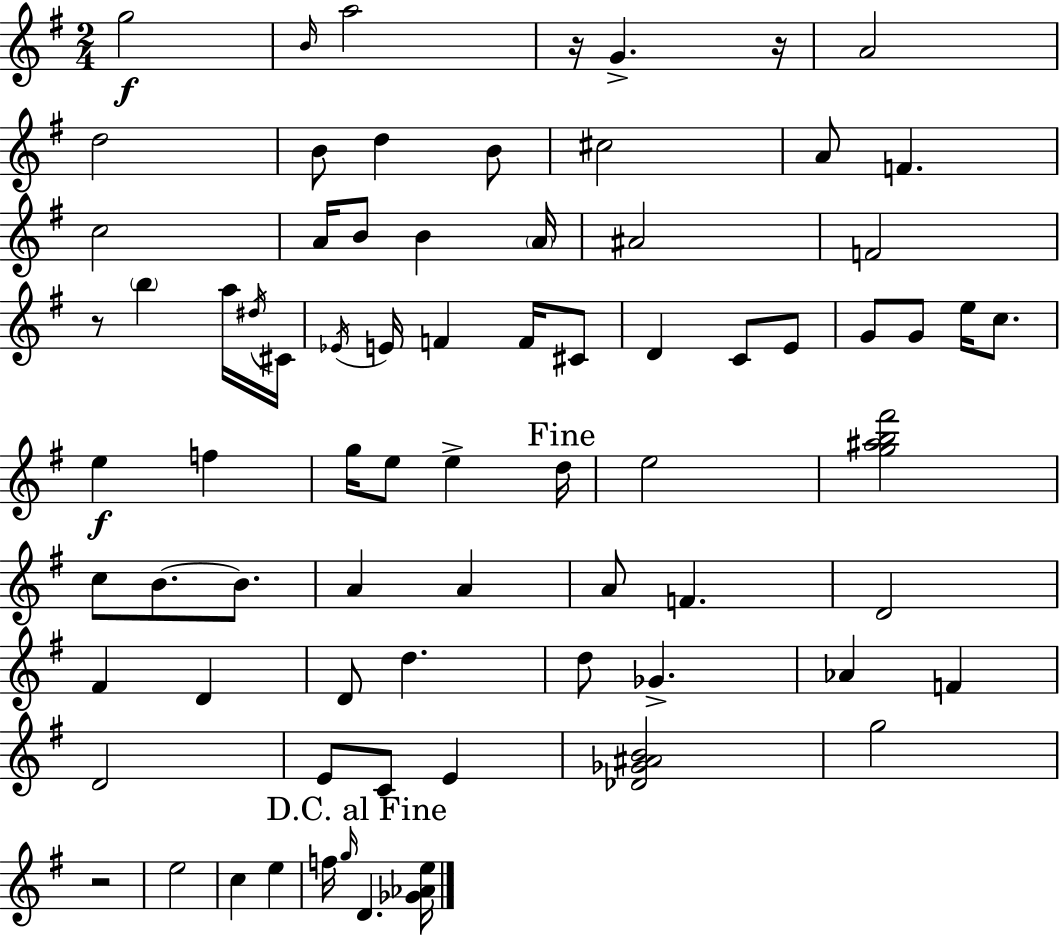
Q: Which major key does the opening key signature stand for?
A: G major